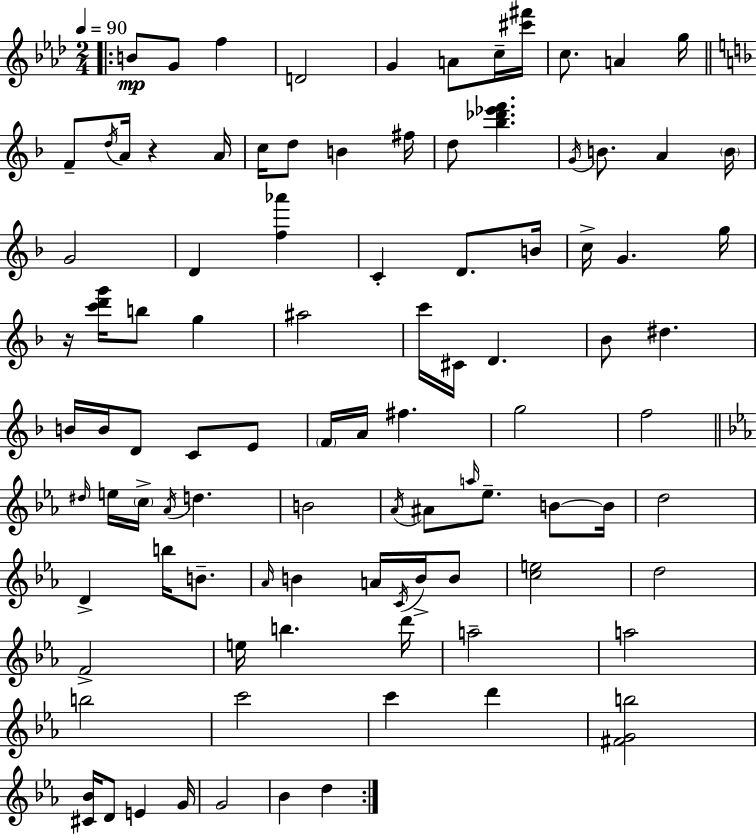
{
  \clef treble
  \numericTimeSignature
  \time 2/4
  \key f \minor
  \tempo 4 = 90
  \repeat volta 2 { \bar ".|:" b'8\mp g'8 f''4 | d'2 | g'4 a'8 c''16-- <cis''' fis'''>16 | c''8. a'4 g''16 | \break \bar "||" \break \key f \major f'8-- \acciaccatura { d''16 } a'16 r4 a'16 | c''16 d''8 b'4 fis''16 | d''8 <bes'' des''' ees''' f'''>4. | \acciaccatura { g'16 } b'8. a'4 \parenthesize b'16 | \break g'2 | d'4 <f'' aes'''>4 | c'4-. d'8. b'16 | c''16-> g'4. g''16 | \break r16 <c''' d''' g'''>16 b''8 g''4 | ais''2 | c'''16 cis'16 d'4. | bes'8 dis''4. | \break b'16 b'16 d'8 c'8 e'8 | \parenthesize f'16 a'16 fis''4. | g''2 | f''2 | \break \bar "||" \break \key c \minor \grace { dis''16 } e''16 \parenthesize c''16-> \acciaccatura { aes'16 } d''4. | b'2 | \acciaccatura { aes'16 } ais'8 \grace { a''16 } ees''8.-- b'8~ b'16 | d''2 | \break d'4-> b''16 b'8.-- | \grace { aes'16 } b'4 a'16 \acciaccatura { c'16 } b'16-> b'8 | <c'' e''>2 | d''2 | \break f'2-> | e''16 b''4. d'''16 | a''2-- | a''2 | \break b''2 | c'''2 | c'''4 d'''4 | <fis' g' b''>2 | \break <cis' bes'>16 d'8 e'4 g'16 | g'2 | bes'4 d''4 | }
}